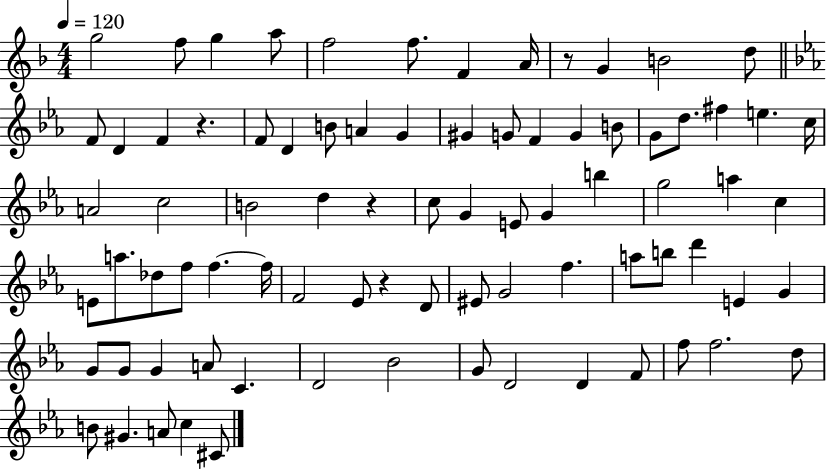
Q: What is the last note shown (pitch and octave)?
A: C#4